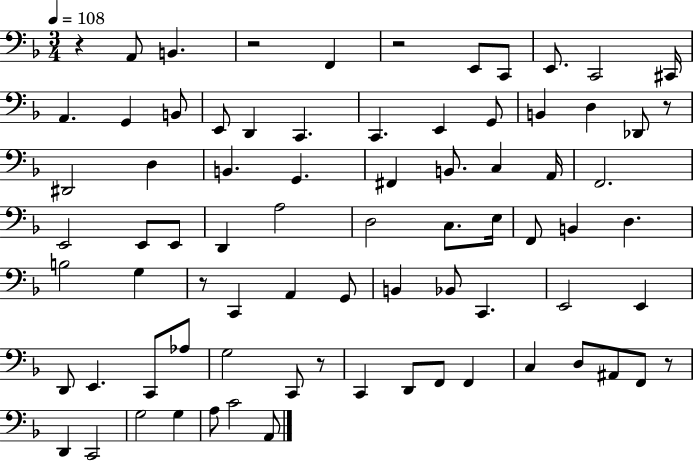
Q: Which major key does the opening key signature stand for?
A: F major